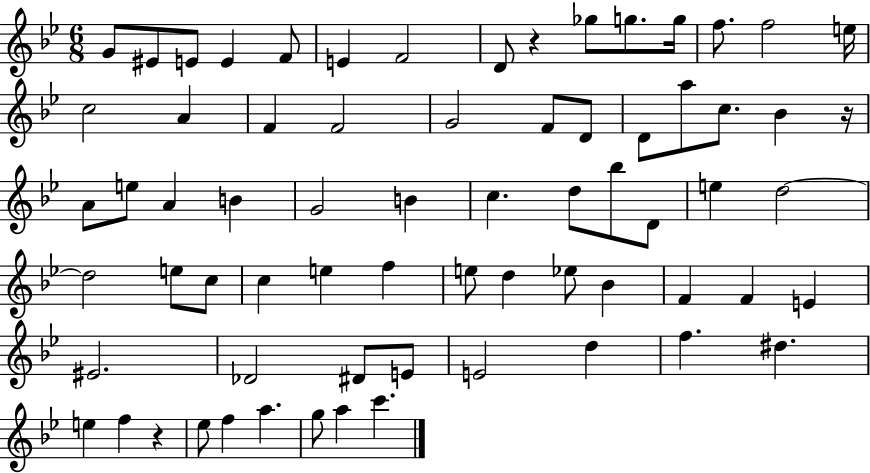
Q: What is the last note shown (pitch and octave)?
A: C6